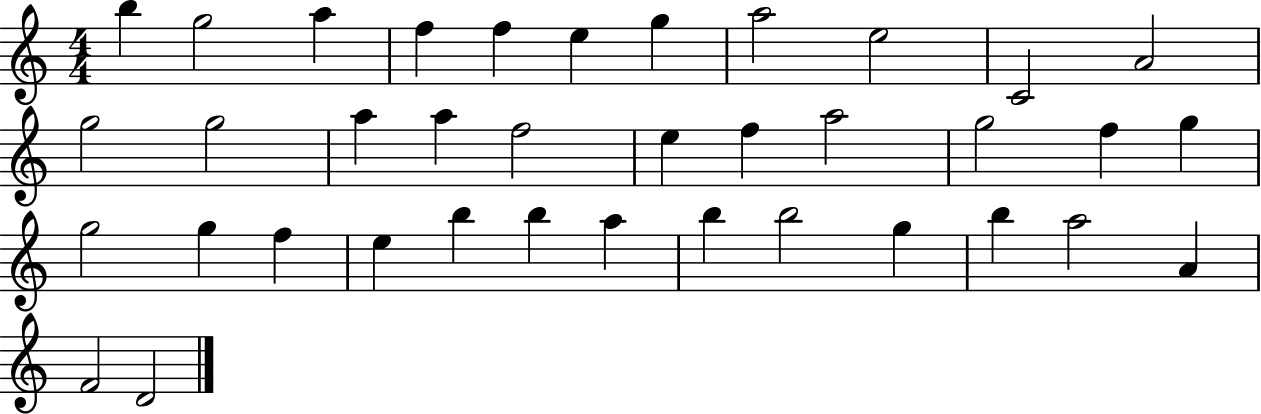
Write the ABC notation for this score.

X:1
T:
M:4/4
L:1/8
K:C
b2 g4 a2 | f2 f2 e2 g2 | a4 e4 | C4 A4 |
g4 g4 | a2 a2 f4 | e2 f2 a4 | g4 f2 g2 |
g4 g2 f2 | e2 b2 b2 a2 | b2 b4 g2 | b2 a4 A2 |
F4 D4 |]